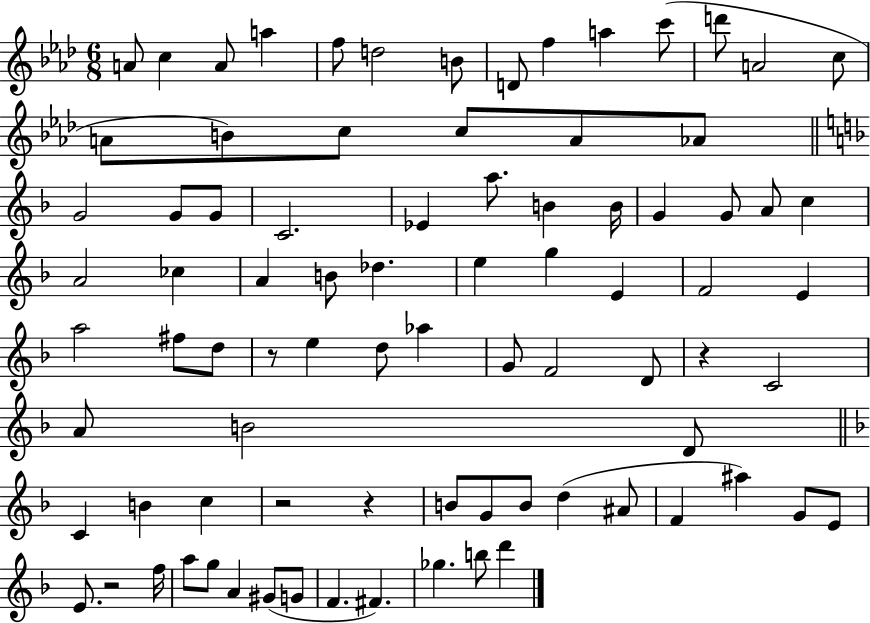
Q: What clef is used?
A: treble